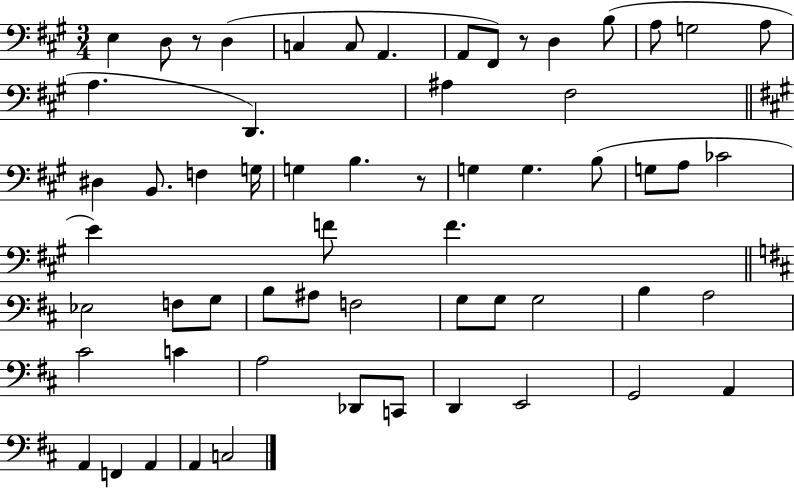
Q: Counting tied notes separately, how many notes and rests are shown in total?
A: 60